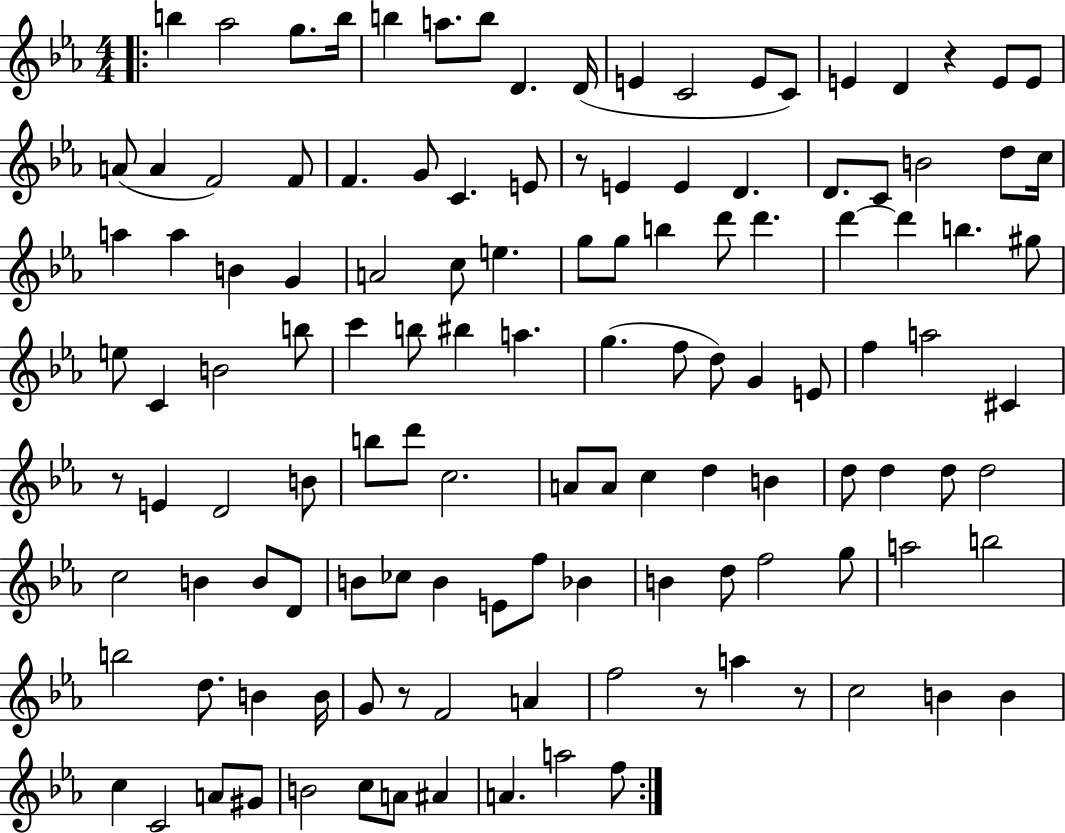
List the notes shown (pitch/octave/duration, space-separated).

B5/q Ab5/h G5/e. B5/s B5/q A5/e. B5/e D4/q. D4/s E4/q C4/h E4/e C4/e E4/q D4/q R/q E4/e E4/e A4/e A4/q F4/h F4/e F4/q. G4/e C4/q. E4/e R/e E4/q E4/q D4/q. D4/e. C4/e B4/h D5/e C5/s A5/q A5/q B4/q G4/q A4/h C5/e E5/q. G5/e G5/e B5/q D6/e D6/q. D6/q D6/q B5/q. G#5/e E5/e C4/q B4/h B5/e C6/q B5/e B#5/q A5/q. G5/q. F5/e D5/e G4/q E4/e F5/q A5/h C#4/q R/e E4/q D4/h B4/e B5/e D6/e C5/h. A4/e A4/e C5/q D5/q B4/q D5/e D5/q D5/e D5/h C5/h B4/q B4/e D4/e B4/e Cb5/e B4/q E4/e F5/e Bb4/q B4/q D5/e F5/h G5/e A5/h B5/h B5/h D5/e. B4/q B4/s G4/e R/e F4/h A4/q F5/h R/e A5/q R/e C5/h B4/q B4/q C5/q C4/h A4/e G#4/e B4/h C5/e A4/e A#4/q A4/q. A5/h F5/e